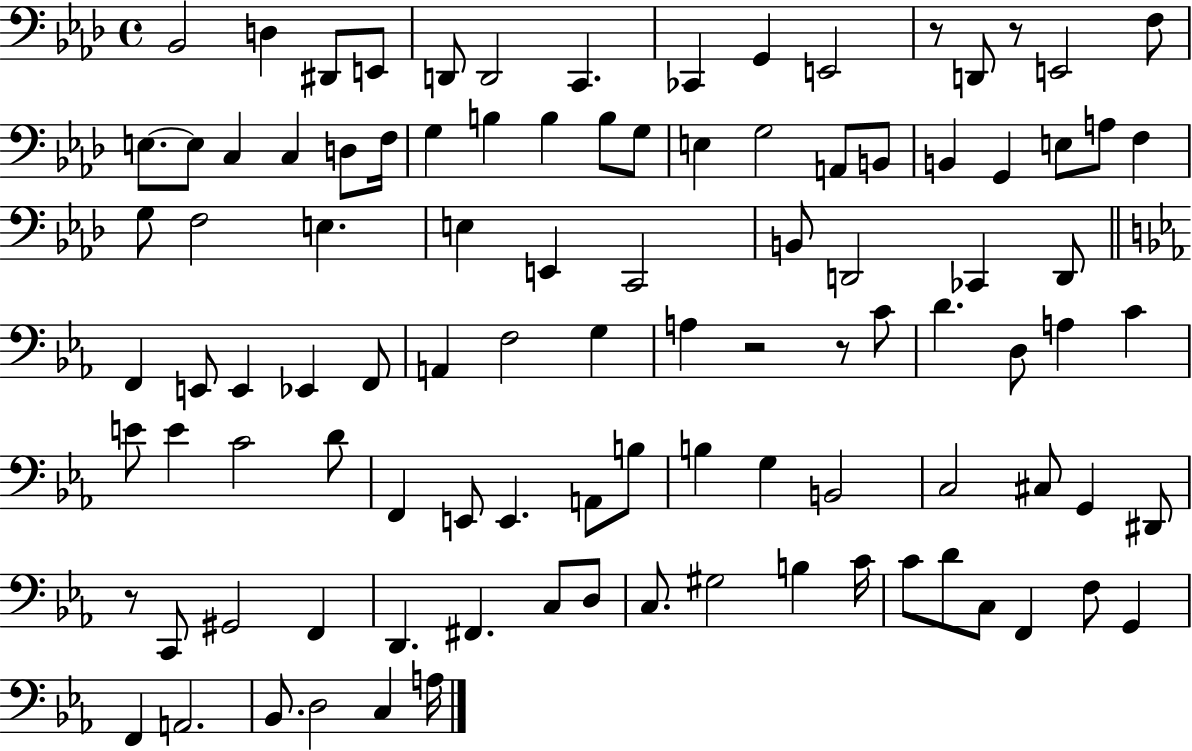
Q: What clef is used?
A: bass